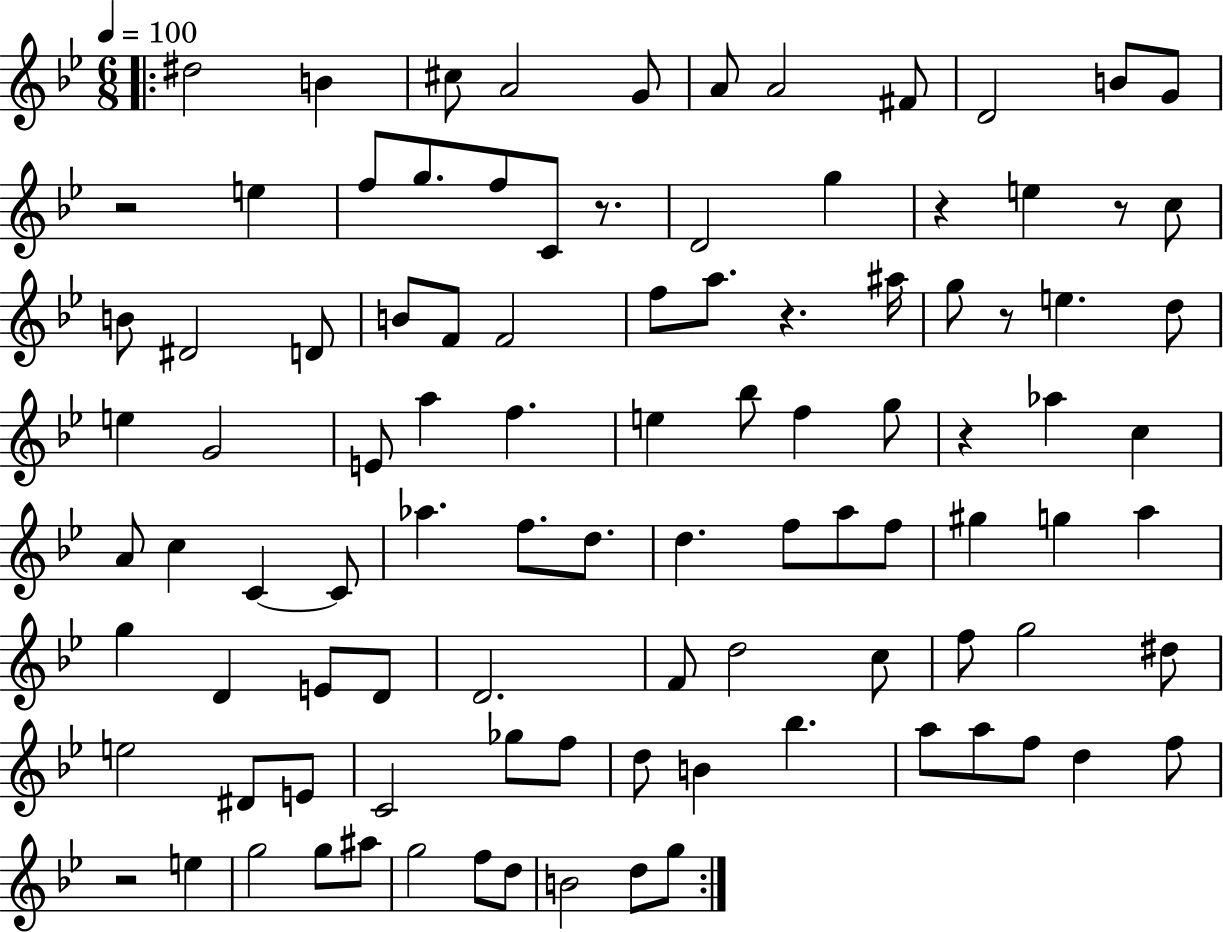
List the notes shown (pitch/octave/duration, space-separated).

D#5/h B4/q C#5/e A4/h G4/e A4/e A4/h F#4/e D4/h B4/e G4/e R/h E5/q F5/e G5/e. F5/e C4/e R/e. D4/h G5/q R/q E5/q R/e C5/e B4/e D#4/h D4/e B4/e F4/e F4/h F5/e A5/e. R/q. A#5/s G5/e R/e E5/q. D5/e E5/q G4/h E4/e A5/q F5/q. E5/q Bb5/e F5/q G5/e R/q Ab5/q C5/q A4/e C5/q C4/q C4/e Ab5/q. F5/e. D5/e. D5/q. F5/e A5/e F5/e G#5/q G5/q A5/q G5/q D4/q E4/e D4/e D4/h. F4/e D5/h C5/e F5/e G5/h D#5/e E5/h D#4/e E4/e C4/h Gb5/e F5/e D5/e B4/q Bb5/q. A5/e A5/e F5/e D5/q F5/e R/h E5/q G5/h G5/e A#5/e G5/h F5/e D5/e B4/h D5/e G5/e